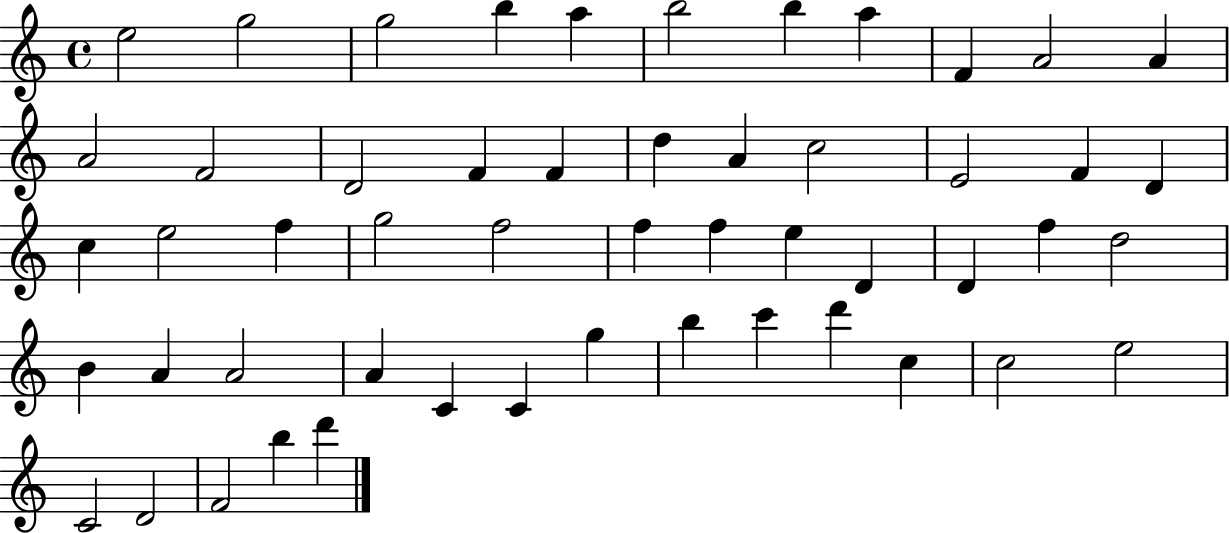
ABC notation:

X:1
T:
M:C
L:1/8
K:C
e4 g4 | g4 b2 a2 | b4 b2 a2 | F2 A4 A2 |
A4 F4 | D4 F2 F2 | d2 A2 c4 | E4 F2 D2 |
c2 e4 f2 | g4 f4 | f2 f2 e2 D2 | D2 f2 d4 |
B2 A2 A4 | A2 C2 C2 g2 | b2 c'2 d'2 c2 | c4 e4 |
C4 D4 | F4 b2 d'2 |]